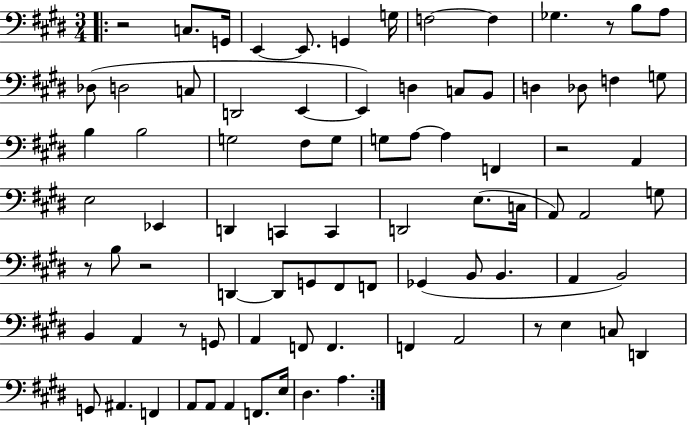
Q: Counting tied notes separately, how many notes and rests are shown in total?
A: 84